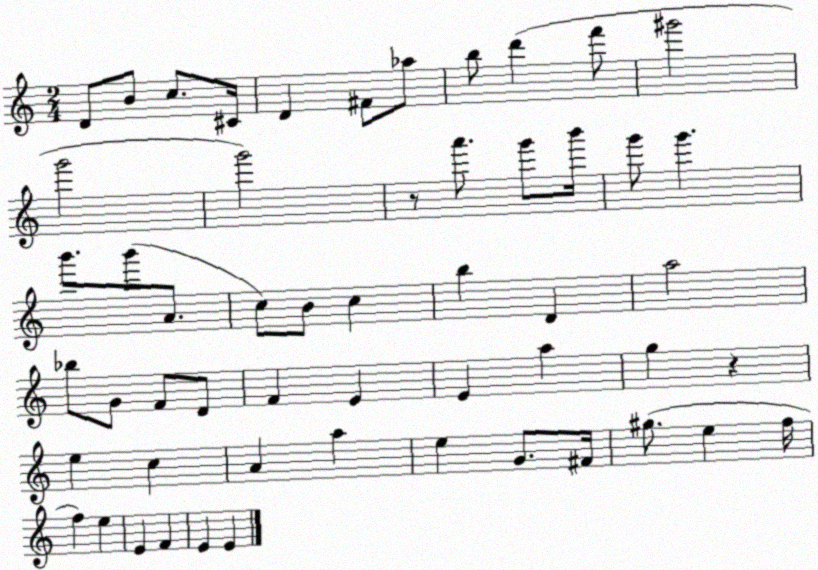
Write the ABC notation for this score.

X:1
T:
M:2/4
L:1/8
K:C
D B c3/2 ^C/2 | D2 ^F _a | b (d'2 f' | ^g'4 |
g'4 | g'4) | z a'3/2 g' b'/2 | g' g'3 |
b'3/2 (b' A3/2 | c) B c2 | b2 D2 | a4 |
_b G F D | F2 E2 | E2 a2 | g2 z2 |
e2 c2 | A2 a2 | e2 G3/2 ^F/2 | (^g3/2 e2 f/2 |
f2) e2 | E2 F2 | E2 E2 |]